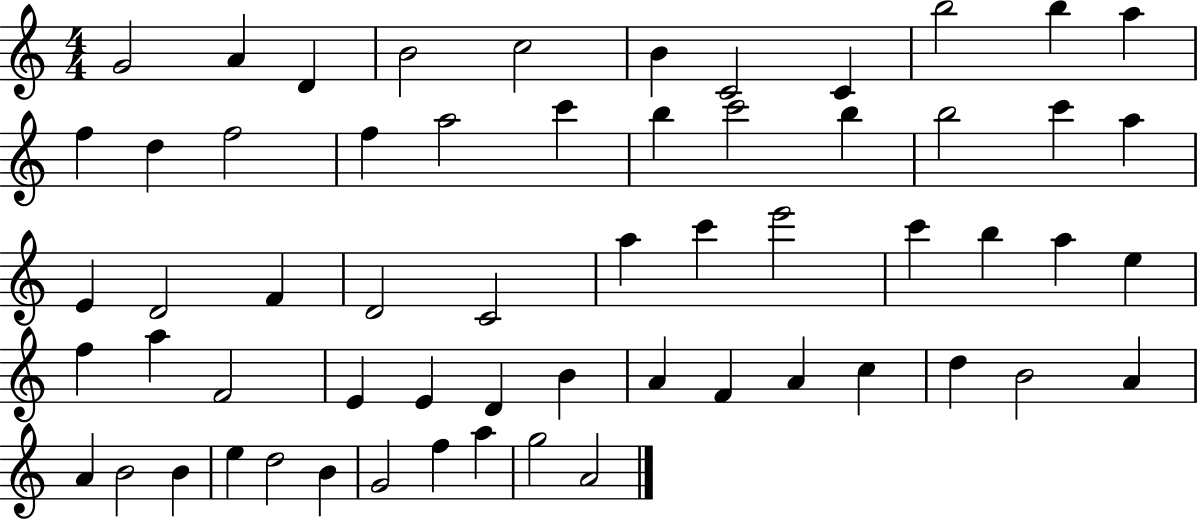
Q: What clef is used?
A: treble